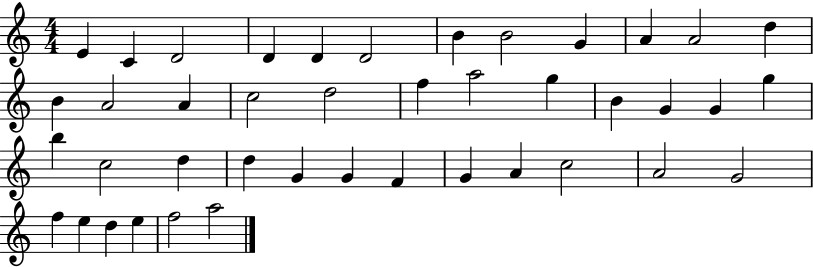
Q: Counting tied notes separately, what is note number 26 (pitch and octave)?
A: C5